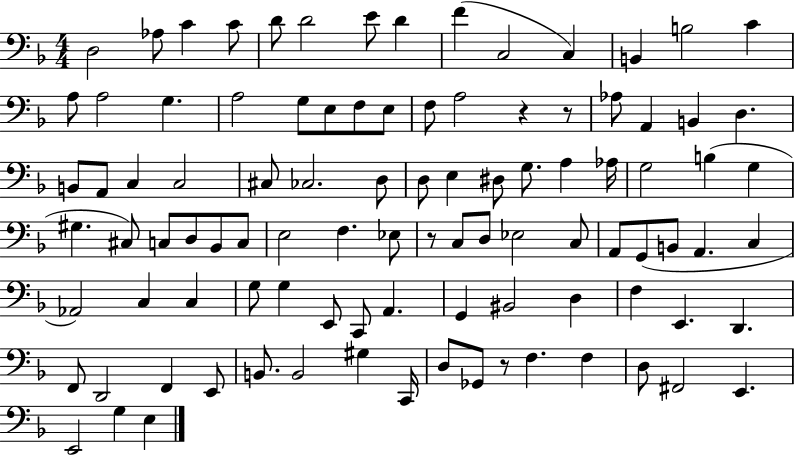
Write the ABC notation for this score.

X:1
T:
M:4/4
L:1/8
K:F clef=bass
D,4 _A, C2 C | D D4 E D2 | (F2 C,4 C,2) | =B,,2 =B,4 C2 |
A, A,4 G,3 | A,4 G, E, F, E, | F, A,4 z2 z | _A, =A,,2 =B,,2 D,3 |
=B,, A,, C,2 C,4 | ^C, _C,6 D, | D, E,2 ^D, G,3/2 A,2 _A,/2 | G,4 (=B,2 G,2 |
^G,3 ^C,) =C, D, B,, =C, | E,4 F,3 _E, | z C, D, _E,4 C, | A,, (G,, =B,, A,,3 C,2 |
_A,,4) C,2 C,2 | G, G,2 E,, C,, A,,3 | G,,2 ^B,,4 D,2 | F,2 E,,3 D,,3 |
F,, D,,4 F,,2 E,, | =B,,3/2 =B,,4 ^G,2 C,,/2 | D, _G,, z F,3 F,2 | D, ^F,,4 E,,3 |
E,,4 G,2 E,2 |]